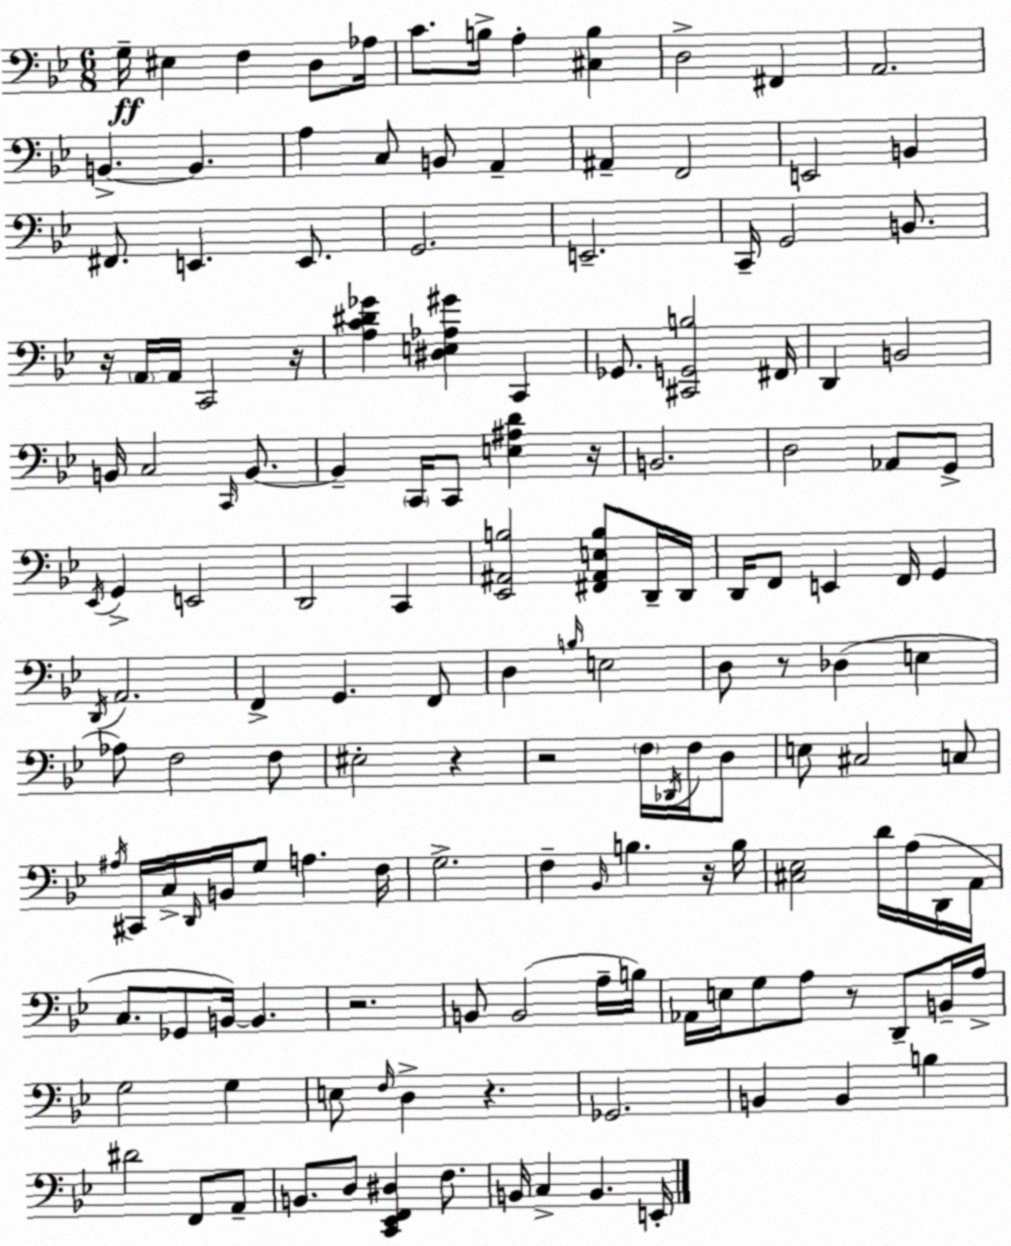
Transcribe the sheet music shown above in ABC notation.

X:1
T:
M:6/8
L:1/8
K:Gm clef=bass
!ff!!tenuto!G,/2 ^E,2 F,2 D, _A,/2 | C3/2 !accent!=B,/2 .A,2 [^C,=B,]2 | !accent!D,4 ^F,,2 | A,,6 |
!accent!=B,,3- =B,,3 | A,2 C, =B,, !tenuto!A,,2 | !tenuto!^A,,2 F,,4 | =E,,4 =B,,2 |
^F,,3/2 =E,,3 =E,,3/2 | G,,6 | !tenuto!=E,,6 | !tenuto!C,,/2 G,,4 =B,,3/2 |
z/2 A,,/2 A,,/2 C,,4 z/2 | [A,C^D_G]2 [^D,=E,_A,^G]2 C,,2 | _G,,3/2 [^C,,=G,,=B,]4 ^F,,/2 | D,,2 =B,,4 |
=B,,/2 C,4 {C,,/2} =B,,3/2- | !tenuto!=B,,2 C,,/2 C,, [=E,^A,D]2 z/2 | =B,,6 | D,4 _A,, !accent!G,, |
{/E,,/2} !accent!G,,2 =E,,4 | D,,4 C,,2 | [E,,^A,,=B,]4 [^F,,^A,,=E,=B,] !tenuto!D,,/2 D,,/2 | D,,/2 F,, =E,,2 F,,/2 G,,2 |
{/D,,/2} A,,6 | !accent!F,,2 G,,3 F,, | D,2 {=B,/2} =E,4 | D, z (_D,2 =E,2 |
_A,) F,4 F, | .^E,4 z2 | z4 F,/2 {/_D,,/2} F,/2 =D, | =E, ^C,4 =C, |
{/^A,/2} ^C,,/2 !accent!=C,/2 {D,,/2} =B,,/2 G, =A,3 F,/2 | !accent!G,6 | !tenuto!F,2 {B,,/2} =B,3 z/2 =B,/2 | [^C,E,]4 D/2 (A,/2 D,,/2 A,,/2 |
C,3/2 _G,, =B,,/2-) =B,,3 | z6 | =B,, (=B,,4 !tenuto!A,/2 =B,/2) | _A,,/2 =E,/2 G, =A, z !tenuto!D,, !tenuto!=B,,/2 !accent!=A,/2 |
G,4 G,2 | =E, {F,/2} !accent!D,2 z3 | _G,,6 | =B,,2 =B,,2 =B,2 |
^D4 F,, !tenuto!A,, | =B,,3/2 D, [C,,E,,F,,^D,]2 F,3/2 | =B,,/2 !accent!C,2 =B,,3 .=E,,/2 |]